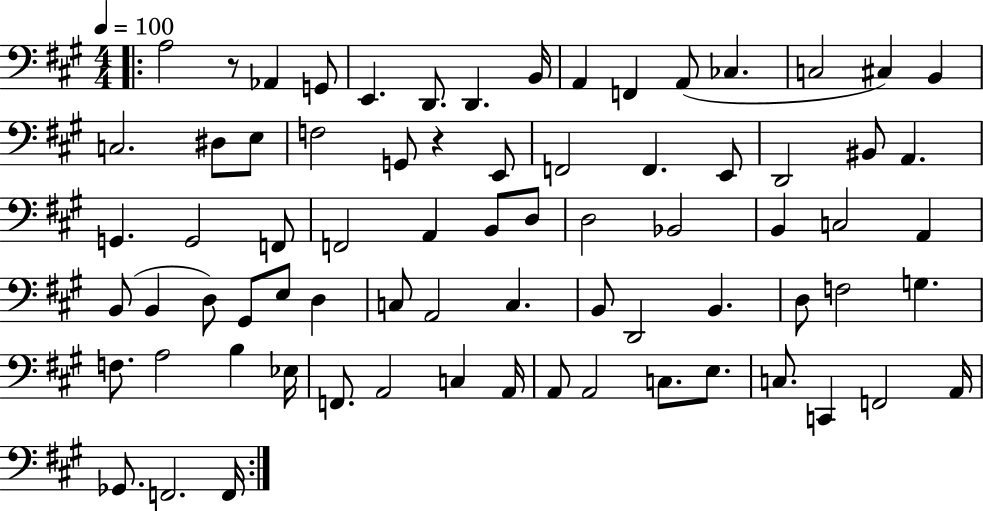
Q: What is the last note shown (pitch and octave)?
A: F2